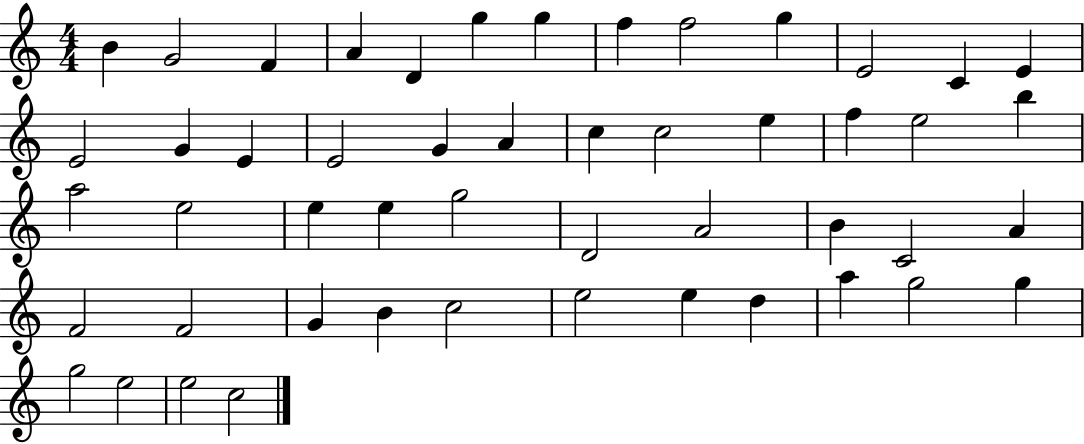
X:1
T:
M:4/4
L:1/8
K:C
B2 G4 F2 | A2 D2 g2 g2 | f2 f4 g2 | E4 C2 E2 |
E4 G2 E2 | E4 G2 A2 | c2 c4 e2 | f2 e4 b2 |
a4 e4 | e2 e2 g4 | D4 A4 | B2 C4 A2 |
F4 F4 | G2 B2 c4 | e4 e2 d2 | a2 g4 g2 |
g4 e4 | e4 c4 |]